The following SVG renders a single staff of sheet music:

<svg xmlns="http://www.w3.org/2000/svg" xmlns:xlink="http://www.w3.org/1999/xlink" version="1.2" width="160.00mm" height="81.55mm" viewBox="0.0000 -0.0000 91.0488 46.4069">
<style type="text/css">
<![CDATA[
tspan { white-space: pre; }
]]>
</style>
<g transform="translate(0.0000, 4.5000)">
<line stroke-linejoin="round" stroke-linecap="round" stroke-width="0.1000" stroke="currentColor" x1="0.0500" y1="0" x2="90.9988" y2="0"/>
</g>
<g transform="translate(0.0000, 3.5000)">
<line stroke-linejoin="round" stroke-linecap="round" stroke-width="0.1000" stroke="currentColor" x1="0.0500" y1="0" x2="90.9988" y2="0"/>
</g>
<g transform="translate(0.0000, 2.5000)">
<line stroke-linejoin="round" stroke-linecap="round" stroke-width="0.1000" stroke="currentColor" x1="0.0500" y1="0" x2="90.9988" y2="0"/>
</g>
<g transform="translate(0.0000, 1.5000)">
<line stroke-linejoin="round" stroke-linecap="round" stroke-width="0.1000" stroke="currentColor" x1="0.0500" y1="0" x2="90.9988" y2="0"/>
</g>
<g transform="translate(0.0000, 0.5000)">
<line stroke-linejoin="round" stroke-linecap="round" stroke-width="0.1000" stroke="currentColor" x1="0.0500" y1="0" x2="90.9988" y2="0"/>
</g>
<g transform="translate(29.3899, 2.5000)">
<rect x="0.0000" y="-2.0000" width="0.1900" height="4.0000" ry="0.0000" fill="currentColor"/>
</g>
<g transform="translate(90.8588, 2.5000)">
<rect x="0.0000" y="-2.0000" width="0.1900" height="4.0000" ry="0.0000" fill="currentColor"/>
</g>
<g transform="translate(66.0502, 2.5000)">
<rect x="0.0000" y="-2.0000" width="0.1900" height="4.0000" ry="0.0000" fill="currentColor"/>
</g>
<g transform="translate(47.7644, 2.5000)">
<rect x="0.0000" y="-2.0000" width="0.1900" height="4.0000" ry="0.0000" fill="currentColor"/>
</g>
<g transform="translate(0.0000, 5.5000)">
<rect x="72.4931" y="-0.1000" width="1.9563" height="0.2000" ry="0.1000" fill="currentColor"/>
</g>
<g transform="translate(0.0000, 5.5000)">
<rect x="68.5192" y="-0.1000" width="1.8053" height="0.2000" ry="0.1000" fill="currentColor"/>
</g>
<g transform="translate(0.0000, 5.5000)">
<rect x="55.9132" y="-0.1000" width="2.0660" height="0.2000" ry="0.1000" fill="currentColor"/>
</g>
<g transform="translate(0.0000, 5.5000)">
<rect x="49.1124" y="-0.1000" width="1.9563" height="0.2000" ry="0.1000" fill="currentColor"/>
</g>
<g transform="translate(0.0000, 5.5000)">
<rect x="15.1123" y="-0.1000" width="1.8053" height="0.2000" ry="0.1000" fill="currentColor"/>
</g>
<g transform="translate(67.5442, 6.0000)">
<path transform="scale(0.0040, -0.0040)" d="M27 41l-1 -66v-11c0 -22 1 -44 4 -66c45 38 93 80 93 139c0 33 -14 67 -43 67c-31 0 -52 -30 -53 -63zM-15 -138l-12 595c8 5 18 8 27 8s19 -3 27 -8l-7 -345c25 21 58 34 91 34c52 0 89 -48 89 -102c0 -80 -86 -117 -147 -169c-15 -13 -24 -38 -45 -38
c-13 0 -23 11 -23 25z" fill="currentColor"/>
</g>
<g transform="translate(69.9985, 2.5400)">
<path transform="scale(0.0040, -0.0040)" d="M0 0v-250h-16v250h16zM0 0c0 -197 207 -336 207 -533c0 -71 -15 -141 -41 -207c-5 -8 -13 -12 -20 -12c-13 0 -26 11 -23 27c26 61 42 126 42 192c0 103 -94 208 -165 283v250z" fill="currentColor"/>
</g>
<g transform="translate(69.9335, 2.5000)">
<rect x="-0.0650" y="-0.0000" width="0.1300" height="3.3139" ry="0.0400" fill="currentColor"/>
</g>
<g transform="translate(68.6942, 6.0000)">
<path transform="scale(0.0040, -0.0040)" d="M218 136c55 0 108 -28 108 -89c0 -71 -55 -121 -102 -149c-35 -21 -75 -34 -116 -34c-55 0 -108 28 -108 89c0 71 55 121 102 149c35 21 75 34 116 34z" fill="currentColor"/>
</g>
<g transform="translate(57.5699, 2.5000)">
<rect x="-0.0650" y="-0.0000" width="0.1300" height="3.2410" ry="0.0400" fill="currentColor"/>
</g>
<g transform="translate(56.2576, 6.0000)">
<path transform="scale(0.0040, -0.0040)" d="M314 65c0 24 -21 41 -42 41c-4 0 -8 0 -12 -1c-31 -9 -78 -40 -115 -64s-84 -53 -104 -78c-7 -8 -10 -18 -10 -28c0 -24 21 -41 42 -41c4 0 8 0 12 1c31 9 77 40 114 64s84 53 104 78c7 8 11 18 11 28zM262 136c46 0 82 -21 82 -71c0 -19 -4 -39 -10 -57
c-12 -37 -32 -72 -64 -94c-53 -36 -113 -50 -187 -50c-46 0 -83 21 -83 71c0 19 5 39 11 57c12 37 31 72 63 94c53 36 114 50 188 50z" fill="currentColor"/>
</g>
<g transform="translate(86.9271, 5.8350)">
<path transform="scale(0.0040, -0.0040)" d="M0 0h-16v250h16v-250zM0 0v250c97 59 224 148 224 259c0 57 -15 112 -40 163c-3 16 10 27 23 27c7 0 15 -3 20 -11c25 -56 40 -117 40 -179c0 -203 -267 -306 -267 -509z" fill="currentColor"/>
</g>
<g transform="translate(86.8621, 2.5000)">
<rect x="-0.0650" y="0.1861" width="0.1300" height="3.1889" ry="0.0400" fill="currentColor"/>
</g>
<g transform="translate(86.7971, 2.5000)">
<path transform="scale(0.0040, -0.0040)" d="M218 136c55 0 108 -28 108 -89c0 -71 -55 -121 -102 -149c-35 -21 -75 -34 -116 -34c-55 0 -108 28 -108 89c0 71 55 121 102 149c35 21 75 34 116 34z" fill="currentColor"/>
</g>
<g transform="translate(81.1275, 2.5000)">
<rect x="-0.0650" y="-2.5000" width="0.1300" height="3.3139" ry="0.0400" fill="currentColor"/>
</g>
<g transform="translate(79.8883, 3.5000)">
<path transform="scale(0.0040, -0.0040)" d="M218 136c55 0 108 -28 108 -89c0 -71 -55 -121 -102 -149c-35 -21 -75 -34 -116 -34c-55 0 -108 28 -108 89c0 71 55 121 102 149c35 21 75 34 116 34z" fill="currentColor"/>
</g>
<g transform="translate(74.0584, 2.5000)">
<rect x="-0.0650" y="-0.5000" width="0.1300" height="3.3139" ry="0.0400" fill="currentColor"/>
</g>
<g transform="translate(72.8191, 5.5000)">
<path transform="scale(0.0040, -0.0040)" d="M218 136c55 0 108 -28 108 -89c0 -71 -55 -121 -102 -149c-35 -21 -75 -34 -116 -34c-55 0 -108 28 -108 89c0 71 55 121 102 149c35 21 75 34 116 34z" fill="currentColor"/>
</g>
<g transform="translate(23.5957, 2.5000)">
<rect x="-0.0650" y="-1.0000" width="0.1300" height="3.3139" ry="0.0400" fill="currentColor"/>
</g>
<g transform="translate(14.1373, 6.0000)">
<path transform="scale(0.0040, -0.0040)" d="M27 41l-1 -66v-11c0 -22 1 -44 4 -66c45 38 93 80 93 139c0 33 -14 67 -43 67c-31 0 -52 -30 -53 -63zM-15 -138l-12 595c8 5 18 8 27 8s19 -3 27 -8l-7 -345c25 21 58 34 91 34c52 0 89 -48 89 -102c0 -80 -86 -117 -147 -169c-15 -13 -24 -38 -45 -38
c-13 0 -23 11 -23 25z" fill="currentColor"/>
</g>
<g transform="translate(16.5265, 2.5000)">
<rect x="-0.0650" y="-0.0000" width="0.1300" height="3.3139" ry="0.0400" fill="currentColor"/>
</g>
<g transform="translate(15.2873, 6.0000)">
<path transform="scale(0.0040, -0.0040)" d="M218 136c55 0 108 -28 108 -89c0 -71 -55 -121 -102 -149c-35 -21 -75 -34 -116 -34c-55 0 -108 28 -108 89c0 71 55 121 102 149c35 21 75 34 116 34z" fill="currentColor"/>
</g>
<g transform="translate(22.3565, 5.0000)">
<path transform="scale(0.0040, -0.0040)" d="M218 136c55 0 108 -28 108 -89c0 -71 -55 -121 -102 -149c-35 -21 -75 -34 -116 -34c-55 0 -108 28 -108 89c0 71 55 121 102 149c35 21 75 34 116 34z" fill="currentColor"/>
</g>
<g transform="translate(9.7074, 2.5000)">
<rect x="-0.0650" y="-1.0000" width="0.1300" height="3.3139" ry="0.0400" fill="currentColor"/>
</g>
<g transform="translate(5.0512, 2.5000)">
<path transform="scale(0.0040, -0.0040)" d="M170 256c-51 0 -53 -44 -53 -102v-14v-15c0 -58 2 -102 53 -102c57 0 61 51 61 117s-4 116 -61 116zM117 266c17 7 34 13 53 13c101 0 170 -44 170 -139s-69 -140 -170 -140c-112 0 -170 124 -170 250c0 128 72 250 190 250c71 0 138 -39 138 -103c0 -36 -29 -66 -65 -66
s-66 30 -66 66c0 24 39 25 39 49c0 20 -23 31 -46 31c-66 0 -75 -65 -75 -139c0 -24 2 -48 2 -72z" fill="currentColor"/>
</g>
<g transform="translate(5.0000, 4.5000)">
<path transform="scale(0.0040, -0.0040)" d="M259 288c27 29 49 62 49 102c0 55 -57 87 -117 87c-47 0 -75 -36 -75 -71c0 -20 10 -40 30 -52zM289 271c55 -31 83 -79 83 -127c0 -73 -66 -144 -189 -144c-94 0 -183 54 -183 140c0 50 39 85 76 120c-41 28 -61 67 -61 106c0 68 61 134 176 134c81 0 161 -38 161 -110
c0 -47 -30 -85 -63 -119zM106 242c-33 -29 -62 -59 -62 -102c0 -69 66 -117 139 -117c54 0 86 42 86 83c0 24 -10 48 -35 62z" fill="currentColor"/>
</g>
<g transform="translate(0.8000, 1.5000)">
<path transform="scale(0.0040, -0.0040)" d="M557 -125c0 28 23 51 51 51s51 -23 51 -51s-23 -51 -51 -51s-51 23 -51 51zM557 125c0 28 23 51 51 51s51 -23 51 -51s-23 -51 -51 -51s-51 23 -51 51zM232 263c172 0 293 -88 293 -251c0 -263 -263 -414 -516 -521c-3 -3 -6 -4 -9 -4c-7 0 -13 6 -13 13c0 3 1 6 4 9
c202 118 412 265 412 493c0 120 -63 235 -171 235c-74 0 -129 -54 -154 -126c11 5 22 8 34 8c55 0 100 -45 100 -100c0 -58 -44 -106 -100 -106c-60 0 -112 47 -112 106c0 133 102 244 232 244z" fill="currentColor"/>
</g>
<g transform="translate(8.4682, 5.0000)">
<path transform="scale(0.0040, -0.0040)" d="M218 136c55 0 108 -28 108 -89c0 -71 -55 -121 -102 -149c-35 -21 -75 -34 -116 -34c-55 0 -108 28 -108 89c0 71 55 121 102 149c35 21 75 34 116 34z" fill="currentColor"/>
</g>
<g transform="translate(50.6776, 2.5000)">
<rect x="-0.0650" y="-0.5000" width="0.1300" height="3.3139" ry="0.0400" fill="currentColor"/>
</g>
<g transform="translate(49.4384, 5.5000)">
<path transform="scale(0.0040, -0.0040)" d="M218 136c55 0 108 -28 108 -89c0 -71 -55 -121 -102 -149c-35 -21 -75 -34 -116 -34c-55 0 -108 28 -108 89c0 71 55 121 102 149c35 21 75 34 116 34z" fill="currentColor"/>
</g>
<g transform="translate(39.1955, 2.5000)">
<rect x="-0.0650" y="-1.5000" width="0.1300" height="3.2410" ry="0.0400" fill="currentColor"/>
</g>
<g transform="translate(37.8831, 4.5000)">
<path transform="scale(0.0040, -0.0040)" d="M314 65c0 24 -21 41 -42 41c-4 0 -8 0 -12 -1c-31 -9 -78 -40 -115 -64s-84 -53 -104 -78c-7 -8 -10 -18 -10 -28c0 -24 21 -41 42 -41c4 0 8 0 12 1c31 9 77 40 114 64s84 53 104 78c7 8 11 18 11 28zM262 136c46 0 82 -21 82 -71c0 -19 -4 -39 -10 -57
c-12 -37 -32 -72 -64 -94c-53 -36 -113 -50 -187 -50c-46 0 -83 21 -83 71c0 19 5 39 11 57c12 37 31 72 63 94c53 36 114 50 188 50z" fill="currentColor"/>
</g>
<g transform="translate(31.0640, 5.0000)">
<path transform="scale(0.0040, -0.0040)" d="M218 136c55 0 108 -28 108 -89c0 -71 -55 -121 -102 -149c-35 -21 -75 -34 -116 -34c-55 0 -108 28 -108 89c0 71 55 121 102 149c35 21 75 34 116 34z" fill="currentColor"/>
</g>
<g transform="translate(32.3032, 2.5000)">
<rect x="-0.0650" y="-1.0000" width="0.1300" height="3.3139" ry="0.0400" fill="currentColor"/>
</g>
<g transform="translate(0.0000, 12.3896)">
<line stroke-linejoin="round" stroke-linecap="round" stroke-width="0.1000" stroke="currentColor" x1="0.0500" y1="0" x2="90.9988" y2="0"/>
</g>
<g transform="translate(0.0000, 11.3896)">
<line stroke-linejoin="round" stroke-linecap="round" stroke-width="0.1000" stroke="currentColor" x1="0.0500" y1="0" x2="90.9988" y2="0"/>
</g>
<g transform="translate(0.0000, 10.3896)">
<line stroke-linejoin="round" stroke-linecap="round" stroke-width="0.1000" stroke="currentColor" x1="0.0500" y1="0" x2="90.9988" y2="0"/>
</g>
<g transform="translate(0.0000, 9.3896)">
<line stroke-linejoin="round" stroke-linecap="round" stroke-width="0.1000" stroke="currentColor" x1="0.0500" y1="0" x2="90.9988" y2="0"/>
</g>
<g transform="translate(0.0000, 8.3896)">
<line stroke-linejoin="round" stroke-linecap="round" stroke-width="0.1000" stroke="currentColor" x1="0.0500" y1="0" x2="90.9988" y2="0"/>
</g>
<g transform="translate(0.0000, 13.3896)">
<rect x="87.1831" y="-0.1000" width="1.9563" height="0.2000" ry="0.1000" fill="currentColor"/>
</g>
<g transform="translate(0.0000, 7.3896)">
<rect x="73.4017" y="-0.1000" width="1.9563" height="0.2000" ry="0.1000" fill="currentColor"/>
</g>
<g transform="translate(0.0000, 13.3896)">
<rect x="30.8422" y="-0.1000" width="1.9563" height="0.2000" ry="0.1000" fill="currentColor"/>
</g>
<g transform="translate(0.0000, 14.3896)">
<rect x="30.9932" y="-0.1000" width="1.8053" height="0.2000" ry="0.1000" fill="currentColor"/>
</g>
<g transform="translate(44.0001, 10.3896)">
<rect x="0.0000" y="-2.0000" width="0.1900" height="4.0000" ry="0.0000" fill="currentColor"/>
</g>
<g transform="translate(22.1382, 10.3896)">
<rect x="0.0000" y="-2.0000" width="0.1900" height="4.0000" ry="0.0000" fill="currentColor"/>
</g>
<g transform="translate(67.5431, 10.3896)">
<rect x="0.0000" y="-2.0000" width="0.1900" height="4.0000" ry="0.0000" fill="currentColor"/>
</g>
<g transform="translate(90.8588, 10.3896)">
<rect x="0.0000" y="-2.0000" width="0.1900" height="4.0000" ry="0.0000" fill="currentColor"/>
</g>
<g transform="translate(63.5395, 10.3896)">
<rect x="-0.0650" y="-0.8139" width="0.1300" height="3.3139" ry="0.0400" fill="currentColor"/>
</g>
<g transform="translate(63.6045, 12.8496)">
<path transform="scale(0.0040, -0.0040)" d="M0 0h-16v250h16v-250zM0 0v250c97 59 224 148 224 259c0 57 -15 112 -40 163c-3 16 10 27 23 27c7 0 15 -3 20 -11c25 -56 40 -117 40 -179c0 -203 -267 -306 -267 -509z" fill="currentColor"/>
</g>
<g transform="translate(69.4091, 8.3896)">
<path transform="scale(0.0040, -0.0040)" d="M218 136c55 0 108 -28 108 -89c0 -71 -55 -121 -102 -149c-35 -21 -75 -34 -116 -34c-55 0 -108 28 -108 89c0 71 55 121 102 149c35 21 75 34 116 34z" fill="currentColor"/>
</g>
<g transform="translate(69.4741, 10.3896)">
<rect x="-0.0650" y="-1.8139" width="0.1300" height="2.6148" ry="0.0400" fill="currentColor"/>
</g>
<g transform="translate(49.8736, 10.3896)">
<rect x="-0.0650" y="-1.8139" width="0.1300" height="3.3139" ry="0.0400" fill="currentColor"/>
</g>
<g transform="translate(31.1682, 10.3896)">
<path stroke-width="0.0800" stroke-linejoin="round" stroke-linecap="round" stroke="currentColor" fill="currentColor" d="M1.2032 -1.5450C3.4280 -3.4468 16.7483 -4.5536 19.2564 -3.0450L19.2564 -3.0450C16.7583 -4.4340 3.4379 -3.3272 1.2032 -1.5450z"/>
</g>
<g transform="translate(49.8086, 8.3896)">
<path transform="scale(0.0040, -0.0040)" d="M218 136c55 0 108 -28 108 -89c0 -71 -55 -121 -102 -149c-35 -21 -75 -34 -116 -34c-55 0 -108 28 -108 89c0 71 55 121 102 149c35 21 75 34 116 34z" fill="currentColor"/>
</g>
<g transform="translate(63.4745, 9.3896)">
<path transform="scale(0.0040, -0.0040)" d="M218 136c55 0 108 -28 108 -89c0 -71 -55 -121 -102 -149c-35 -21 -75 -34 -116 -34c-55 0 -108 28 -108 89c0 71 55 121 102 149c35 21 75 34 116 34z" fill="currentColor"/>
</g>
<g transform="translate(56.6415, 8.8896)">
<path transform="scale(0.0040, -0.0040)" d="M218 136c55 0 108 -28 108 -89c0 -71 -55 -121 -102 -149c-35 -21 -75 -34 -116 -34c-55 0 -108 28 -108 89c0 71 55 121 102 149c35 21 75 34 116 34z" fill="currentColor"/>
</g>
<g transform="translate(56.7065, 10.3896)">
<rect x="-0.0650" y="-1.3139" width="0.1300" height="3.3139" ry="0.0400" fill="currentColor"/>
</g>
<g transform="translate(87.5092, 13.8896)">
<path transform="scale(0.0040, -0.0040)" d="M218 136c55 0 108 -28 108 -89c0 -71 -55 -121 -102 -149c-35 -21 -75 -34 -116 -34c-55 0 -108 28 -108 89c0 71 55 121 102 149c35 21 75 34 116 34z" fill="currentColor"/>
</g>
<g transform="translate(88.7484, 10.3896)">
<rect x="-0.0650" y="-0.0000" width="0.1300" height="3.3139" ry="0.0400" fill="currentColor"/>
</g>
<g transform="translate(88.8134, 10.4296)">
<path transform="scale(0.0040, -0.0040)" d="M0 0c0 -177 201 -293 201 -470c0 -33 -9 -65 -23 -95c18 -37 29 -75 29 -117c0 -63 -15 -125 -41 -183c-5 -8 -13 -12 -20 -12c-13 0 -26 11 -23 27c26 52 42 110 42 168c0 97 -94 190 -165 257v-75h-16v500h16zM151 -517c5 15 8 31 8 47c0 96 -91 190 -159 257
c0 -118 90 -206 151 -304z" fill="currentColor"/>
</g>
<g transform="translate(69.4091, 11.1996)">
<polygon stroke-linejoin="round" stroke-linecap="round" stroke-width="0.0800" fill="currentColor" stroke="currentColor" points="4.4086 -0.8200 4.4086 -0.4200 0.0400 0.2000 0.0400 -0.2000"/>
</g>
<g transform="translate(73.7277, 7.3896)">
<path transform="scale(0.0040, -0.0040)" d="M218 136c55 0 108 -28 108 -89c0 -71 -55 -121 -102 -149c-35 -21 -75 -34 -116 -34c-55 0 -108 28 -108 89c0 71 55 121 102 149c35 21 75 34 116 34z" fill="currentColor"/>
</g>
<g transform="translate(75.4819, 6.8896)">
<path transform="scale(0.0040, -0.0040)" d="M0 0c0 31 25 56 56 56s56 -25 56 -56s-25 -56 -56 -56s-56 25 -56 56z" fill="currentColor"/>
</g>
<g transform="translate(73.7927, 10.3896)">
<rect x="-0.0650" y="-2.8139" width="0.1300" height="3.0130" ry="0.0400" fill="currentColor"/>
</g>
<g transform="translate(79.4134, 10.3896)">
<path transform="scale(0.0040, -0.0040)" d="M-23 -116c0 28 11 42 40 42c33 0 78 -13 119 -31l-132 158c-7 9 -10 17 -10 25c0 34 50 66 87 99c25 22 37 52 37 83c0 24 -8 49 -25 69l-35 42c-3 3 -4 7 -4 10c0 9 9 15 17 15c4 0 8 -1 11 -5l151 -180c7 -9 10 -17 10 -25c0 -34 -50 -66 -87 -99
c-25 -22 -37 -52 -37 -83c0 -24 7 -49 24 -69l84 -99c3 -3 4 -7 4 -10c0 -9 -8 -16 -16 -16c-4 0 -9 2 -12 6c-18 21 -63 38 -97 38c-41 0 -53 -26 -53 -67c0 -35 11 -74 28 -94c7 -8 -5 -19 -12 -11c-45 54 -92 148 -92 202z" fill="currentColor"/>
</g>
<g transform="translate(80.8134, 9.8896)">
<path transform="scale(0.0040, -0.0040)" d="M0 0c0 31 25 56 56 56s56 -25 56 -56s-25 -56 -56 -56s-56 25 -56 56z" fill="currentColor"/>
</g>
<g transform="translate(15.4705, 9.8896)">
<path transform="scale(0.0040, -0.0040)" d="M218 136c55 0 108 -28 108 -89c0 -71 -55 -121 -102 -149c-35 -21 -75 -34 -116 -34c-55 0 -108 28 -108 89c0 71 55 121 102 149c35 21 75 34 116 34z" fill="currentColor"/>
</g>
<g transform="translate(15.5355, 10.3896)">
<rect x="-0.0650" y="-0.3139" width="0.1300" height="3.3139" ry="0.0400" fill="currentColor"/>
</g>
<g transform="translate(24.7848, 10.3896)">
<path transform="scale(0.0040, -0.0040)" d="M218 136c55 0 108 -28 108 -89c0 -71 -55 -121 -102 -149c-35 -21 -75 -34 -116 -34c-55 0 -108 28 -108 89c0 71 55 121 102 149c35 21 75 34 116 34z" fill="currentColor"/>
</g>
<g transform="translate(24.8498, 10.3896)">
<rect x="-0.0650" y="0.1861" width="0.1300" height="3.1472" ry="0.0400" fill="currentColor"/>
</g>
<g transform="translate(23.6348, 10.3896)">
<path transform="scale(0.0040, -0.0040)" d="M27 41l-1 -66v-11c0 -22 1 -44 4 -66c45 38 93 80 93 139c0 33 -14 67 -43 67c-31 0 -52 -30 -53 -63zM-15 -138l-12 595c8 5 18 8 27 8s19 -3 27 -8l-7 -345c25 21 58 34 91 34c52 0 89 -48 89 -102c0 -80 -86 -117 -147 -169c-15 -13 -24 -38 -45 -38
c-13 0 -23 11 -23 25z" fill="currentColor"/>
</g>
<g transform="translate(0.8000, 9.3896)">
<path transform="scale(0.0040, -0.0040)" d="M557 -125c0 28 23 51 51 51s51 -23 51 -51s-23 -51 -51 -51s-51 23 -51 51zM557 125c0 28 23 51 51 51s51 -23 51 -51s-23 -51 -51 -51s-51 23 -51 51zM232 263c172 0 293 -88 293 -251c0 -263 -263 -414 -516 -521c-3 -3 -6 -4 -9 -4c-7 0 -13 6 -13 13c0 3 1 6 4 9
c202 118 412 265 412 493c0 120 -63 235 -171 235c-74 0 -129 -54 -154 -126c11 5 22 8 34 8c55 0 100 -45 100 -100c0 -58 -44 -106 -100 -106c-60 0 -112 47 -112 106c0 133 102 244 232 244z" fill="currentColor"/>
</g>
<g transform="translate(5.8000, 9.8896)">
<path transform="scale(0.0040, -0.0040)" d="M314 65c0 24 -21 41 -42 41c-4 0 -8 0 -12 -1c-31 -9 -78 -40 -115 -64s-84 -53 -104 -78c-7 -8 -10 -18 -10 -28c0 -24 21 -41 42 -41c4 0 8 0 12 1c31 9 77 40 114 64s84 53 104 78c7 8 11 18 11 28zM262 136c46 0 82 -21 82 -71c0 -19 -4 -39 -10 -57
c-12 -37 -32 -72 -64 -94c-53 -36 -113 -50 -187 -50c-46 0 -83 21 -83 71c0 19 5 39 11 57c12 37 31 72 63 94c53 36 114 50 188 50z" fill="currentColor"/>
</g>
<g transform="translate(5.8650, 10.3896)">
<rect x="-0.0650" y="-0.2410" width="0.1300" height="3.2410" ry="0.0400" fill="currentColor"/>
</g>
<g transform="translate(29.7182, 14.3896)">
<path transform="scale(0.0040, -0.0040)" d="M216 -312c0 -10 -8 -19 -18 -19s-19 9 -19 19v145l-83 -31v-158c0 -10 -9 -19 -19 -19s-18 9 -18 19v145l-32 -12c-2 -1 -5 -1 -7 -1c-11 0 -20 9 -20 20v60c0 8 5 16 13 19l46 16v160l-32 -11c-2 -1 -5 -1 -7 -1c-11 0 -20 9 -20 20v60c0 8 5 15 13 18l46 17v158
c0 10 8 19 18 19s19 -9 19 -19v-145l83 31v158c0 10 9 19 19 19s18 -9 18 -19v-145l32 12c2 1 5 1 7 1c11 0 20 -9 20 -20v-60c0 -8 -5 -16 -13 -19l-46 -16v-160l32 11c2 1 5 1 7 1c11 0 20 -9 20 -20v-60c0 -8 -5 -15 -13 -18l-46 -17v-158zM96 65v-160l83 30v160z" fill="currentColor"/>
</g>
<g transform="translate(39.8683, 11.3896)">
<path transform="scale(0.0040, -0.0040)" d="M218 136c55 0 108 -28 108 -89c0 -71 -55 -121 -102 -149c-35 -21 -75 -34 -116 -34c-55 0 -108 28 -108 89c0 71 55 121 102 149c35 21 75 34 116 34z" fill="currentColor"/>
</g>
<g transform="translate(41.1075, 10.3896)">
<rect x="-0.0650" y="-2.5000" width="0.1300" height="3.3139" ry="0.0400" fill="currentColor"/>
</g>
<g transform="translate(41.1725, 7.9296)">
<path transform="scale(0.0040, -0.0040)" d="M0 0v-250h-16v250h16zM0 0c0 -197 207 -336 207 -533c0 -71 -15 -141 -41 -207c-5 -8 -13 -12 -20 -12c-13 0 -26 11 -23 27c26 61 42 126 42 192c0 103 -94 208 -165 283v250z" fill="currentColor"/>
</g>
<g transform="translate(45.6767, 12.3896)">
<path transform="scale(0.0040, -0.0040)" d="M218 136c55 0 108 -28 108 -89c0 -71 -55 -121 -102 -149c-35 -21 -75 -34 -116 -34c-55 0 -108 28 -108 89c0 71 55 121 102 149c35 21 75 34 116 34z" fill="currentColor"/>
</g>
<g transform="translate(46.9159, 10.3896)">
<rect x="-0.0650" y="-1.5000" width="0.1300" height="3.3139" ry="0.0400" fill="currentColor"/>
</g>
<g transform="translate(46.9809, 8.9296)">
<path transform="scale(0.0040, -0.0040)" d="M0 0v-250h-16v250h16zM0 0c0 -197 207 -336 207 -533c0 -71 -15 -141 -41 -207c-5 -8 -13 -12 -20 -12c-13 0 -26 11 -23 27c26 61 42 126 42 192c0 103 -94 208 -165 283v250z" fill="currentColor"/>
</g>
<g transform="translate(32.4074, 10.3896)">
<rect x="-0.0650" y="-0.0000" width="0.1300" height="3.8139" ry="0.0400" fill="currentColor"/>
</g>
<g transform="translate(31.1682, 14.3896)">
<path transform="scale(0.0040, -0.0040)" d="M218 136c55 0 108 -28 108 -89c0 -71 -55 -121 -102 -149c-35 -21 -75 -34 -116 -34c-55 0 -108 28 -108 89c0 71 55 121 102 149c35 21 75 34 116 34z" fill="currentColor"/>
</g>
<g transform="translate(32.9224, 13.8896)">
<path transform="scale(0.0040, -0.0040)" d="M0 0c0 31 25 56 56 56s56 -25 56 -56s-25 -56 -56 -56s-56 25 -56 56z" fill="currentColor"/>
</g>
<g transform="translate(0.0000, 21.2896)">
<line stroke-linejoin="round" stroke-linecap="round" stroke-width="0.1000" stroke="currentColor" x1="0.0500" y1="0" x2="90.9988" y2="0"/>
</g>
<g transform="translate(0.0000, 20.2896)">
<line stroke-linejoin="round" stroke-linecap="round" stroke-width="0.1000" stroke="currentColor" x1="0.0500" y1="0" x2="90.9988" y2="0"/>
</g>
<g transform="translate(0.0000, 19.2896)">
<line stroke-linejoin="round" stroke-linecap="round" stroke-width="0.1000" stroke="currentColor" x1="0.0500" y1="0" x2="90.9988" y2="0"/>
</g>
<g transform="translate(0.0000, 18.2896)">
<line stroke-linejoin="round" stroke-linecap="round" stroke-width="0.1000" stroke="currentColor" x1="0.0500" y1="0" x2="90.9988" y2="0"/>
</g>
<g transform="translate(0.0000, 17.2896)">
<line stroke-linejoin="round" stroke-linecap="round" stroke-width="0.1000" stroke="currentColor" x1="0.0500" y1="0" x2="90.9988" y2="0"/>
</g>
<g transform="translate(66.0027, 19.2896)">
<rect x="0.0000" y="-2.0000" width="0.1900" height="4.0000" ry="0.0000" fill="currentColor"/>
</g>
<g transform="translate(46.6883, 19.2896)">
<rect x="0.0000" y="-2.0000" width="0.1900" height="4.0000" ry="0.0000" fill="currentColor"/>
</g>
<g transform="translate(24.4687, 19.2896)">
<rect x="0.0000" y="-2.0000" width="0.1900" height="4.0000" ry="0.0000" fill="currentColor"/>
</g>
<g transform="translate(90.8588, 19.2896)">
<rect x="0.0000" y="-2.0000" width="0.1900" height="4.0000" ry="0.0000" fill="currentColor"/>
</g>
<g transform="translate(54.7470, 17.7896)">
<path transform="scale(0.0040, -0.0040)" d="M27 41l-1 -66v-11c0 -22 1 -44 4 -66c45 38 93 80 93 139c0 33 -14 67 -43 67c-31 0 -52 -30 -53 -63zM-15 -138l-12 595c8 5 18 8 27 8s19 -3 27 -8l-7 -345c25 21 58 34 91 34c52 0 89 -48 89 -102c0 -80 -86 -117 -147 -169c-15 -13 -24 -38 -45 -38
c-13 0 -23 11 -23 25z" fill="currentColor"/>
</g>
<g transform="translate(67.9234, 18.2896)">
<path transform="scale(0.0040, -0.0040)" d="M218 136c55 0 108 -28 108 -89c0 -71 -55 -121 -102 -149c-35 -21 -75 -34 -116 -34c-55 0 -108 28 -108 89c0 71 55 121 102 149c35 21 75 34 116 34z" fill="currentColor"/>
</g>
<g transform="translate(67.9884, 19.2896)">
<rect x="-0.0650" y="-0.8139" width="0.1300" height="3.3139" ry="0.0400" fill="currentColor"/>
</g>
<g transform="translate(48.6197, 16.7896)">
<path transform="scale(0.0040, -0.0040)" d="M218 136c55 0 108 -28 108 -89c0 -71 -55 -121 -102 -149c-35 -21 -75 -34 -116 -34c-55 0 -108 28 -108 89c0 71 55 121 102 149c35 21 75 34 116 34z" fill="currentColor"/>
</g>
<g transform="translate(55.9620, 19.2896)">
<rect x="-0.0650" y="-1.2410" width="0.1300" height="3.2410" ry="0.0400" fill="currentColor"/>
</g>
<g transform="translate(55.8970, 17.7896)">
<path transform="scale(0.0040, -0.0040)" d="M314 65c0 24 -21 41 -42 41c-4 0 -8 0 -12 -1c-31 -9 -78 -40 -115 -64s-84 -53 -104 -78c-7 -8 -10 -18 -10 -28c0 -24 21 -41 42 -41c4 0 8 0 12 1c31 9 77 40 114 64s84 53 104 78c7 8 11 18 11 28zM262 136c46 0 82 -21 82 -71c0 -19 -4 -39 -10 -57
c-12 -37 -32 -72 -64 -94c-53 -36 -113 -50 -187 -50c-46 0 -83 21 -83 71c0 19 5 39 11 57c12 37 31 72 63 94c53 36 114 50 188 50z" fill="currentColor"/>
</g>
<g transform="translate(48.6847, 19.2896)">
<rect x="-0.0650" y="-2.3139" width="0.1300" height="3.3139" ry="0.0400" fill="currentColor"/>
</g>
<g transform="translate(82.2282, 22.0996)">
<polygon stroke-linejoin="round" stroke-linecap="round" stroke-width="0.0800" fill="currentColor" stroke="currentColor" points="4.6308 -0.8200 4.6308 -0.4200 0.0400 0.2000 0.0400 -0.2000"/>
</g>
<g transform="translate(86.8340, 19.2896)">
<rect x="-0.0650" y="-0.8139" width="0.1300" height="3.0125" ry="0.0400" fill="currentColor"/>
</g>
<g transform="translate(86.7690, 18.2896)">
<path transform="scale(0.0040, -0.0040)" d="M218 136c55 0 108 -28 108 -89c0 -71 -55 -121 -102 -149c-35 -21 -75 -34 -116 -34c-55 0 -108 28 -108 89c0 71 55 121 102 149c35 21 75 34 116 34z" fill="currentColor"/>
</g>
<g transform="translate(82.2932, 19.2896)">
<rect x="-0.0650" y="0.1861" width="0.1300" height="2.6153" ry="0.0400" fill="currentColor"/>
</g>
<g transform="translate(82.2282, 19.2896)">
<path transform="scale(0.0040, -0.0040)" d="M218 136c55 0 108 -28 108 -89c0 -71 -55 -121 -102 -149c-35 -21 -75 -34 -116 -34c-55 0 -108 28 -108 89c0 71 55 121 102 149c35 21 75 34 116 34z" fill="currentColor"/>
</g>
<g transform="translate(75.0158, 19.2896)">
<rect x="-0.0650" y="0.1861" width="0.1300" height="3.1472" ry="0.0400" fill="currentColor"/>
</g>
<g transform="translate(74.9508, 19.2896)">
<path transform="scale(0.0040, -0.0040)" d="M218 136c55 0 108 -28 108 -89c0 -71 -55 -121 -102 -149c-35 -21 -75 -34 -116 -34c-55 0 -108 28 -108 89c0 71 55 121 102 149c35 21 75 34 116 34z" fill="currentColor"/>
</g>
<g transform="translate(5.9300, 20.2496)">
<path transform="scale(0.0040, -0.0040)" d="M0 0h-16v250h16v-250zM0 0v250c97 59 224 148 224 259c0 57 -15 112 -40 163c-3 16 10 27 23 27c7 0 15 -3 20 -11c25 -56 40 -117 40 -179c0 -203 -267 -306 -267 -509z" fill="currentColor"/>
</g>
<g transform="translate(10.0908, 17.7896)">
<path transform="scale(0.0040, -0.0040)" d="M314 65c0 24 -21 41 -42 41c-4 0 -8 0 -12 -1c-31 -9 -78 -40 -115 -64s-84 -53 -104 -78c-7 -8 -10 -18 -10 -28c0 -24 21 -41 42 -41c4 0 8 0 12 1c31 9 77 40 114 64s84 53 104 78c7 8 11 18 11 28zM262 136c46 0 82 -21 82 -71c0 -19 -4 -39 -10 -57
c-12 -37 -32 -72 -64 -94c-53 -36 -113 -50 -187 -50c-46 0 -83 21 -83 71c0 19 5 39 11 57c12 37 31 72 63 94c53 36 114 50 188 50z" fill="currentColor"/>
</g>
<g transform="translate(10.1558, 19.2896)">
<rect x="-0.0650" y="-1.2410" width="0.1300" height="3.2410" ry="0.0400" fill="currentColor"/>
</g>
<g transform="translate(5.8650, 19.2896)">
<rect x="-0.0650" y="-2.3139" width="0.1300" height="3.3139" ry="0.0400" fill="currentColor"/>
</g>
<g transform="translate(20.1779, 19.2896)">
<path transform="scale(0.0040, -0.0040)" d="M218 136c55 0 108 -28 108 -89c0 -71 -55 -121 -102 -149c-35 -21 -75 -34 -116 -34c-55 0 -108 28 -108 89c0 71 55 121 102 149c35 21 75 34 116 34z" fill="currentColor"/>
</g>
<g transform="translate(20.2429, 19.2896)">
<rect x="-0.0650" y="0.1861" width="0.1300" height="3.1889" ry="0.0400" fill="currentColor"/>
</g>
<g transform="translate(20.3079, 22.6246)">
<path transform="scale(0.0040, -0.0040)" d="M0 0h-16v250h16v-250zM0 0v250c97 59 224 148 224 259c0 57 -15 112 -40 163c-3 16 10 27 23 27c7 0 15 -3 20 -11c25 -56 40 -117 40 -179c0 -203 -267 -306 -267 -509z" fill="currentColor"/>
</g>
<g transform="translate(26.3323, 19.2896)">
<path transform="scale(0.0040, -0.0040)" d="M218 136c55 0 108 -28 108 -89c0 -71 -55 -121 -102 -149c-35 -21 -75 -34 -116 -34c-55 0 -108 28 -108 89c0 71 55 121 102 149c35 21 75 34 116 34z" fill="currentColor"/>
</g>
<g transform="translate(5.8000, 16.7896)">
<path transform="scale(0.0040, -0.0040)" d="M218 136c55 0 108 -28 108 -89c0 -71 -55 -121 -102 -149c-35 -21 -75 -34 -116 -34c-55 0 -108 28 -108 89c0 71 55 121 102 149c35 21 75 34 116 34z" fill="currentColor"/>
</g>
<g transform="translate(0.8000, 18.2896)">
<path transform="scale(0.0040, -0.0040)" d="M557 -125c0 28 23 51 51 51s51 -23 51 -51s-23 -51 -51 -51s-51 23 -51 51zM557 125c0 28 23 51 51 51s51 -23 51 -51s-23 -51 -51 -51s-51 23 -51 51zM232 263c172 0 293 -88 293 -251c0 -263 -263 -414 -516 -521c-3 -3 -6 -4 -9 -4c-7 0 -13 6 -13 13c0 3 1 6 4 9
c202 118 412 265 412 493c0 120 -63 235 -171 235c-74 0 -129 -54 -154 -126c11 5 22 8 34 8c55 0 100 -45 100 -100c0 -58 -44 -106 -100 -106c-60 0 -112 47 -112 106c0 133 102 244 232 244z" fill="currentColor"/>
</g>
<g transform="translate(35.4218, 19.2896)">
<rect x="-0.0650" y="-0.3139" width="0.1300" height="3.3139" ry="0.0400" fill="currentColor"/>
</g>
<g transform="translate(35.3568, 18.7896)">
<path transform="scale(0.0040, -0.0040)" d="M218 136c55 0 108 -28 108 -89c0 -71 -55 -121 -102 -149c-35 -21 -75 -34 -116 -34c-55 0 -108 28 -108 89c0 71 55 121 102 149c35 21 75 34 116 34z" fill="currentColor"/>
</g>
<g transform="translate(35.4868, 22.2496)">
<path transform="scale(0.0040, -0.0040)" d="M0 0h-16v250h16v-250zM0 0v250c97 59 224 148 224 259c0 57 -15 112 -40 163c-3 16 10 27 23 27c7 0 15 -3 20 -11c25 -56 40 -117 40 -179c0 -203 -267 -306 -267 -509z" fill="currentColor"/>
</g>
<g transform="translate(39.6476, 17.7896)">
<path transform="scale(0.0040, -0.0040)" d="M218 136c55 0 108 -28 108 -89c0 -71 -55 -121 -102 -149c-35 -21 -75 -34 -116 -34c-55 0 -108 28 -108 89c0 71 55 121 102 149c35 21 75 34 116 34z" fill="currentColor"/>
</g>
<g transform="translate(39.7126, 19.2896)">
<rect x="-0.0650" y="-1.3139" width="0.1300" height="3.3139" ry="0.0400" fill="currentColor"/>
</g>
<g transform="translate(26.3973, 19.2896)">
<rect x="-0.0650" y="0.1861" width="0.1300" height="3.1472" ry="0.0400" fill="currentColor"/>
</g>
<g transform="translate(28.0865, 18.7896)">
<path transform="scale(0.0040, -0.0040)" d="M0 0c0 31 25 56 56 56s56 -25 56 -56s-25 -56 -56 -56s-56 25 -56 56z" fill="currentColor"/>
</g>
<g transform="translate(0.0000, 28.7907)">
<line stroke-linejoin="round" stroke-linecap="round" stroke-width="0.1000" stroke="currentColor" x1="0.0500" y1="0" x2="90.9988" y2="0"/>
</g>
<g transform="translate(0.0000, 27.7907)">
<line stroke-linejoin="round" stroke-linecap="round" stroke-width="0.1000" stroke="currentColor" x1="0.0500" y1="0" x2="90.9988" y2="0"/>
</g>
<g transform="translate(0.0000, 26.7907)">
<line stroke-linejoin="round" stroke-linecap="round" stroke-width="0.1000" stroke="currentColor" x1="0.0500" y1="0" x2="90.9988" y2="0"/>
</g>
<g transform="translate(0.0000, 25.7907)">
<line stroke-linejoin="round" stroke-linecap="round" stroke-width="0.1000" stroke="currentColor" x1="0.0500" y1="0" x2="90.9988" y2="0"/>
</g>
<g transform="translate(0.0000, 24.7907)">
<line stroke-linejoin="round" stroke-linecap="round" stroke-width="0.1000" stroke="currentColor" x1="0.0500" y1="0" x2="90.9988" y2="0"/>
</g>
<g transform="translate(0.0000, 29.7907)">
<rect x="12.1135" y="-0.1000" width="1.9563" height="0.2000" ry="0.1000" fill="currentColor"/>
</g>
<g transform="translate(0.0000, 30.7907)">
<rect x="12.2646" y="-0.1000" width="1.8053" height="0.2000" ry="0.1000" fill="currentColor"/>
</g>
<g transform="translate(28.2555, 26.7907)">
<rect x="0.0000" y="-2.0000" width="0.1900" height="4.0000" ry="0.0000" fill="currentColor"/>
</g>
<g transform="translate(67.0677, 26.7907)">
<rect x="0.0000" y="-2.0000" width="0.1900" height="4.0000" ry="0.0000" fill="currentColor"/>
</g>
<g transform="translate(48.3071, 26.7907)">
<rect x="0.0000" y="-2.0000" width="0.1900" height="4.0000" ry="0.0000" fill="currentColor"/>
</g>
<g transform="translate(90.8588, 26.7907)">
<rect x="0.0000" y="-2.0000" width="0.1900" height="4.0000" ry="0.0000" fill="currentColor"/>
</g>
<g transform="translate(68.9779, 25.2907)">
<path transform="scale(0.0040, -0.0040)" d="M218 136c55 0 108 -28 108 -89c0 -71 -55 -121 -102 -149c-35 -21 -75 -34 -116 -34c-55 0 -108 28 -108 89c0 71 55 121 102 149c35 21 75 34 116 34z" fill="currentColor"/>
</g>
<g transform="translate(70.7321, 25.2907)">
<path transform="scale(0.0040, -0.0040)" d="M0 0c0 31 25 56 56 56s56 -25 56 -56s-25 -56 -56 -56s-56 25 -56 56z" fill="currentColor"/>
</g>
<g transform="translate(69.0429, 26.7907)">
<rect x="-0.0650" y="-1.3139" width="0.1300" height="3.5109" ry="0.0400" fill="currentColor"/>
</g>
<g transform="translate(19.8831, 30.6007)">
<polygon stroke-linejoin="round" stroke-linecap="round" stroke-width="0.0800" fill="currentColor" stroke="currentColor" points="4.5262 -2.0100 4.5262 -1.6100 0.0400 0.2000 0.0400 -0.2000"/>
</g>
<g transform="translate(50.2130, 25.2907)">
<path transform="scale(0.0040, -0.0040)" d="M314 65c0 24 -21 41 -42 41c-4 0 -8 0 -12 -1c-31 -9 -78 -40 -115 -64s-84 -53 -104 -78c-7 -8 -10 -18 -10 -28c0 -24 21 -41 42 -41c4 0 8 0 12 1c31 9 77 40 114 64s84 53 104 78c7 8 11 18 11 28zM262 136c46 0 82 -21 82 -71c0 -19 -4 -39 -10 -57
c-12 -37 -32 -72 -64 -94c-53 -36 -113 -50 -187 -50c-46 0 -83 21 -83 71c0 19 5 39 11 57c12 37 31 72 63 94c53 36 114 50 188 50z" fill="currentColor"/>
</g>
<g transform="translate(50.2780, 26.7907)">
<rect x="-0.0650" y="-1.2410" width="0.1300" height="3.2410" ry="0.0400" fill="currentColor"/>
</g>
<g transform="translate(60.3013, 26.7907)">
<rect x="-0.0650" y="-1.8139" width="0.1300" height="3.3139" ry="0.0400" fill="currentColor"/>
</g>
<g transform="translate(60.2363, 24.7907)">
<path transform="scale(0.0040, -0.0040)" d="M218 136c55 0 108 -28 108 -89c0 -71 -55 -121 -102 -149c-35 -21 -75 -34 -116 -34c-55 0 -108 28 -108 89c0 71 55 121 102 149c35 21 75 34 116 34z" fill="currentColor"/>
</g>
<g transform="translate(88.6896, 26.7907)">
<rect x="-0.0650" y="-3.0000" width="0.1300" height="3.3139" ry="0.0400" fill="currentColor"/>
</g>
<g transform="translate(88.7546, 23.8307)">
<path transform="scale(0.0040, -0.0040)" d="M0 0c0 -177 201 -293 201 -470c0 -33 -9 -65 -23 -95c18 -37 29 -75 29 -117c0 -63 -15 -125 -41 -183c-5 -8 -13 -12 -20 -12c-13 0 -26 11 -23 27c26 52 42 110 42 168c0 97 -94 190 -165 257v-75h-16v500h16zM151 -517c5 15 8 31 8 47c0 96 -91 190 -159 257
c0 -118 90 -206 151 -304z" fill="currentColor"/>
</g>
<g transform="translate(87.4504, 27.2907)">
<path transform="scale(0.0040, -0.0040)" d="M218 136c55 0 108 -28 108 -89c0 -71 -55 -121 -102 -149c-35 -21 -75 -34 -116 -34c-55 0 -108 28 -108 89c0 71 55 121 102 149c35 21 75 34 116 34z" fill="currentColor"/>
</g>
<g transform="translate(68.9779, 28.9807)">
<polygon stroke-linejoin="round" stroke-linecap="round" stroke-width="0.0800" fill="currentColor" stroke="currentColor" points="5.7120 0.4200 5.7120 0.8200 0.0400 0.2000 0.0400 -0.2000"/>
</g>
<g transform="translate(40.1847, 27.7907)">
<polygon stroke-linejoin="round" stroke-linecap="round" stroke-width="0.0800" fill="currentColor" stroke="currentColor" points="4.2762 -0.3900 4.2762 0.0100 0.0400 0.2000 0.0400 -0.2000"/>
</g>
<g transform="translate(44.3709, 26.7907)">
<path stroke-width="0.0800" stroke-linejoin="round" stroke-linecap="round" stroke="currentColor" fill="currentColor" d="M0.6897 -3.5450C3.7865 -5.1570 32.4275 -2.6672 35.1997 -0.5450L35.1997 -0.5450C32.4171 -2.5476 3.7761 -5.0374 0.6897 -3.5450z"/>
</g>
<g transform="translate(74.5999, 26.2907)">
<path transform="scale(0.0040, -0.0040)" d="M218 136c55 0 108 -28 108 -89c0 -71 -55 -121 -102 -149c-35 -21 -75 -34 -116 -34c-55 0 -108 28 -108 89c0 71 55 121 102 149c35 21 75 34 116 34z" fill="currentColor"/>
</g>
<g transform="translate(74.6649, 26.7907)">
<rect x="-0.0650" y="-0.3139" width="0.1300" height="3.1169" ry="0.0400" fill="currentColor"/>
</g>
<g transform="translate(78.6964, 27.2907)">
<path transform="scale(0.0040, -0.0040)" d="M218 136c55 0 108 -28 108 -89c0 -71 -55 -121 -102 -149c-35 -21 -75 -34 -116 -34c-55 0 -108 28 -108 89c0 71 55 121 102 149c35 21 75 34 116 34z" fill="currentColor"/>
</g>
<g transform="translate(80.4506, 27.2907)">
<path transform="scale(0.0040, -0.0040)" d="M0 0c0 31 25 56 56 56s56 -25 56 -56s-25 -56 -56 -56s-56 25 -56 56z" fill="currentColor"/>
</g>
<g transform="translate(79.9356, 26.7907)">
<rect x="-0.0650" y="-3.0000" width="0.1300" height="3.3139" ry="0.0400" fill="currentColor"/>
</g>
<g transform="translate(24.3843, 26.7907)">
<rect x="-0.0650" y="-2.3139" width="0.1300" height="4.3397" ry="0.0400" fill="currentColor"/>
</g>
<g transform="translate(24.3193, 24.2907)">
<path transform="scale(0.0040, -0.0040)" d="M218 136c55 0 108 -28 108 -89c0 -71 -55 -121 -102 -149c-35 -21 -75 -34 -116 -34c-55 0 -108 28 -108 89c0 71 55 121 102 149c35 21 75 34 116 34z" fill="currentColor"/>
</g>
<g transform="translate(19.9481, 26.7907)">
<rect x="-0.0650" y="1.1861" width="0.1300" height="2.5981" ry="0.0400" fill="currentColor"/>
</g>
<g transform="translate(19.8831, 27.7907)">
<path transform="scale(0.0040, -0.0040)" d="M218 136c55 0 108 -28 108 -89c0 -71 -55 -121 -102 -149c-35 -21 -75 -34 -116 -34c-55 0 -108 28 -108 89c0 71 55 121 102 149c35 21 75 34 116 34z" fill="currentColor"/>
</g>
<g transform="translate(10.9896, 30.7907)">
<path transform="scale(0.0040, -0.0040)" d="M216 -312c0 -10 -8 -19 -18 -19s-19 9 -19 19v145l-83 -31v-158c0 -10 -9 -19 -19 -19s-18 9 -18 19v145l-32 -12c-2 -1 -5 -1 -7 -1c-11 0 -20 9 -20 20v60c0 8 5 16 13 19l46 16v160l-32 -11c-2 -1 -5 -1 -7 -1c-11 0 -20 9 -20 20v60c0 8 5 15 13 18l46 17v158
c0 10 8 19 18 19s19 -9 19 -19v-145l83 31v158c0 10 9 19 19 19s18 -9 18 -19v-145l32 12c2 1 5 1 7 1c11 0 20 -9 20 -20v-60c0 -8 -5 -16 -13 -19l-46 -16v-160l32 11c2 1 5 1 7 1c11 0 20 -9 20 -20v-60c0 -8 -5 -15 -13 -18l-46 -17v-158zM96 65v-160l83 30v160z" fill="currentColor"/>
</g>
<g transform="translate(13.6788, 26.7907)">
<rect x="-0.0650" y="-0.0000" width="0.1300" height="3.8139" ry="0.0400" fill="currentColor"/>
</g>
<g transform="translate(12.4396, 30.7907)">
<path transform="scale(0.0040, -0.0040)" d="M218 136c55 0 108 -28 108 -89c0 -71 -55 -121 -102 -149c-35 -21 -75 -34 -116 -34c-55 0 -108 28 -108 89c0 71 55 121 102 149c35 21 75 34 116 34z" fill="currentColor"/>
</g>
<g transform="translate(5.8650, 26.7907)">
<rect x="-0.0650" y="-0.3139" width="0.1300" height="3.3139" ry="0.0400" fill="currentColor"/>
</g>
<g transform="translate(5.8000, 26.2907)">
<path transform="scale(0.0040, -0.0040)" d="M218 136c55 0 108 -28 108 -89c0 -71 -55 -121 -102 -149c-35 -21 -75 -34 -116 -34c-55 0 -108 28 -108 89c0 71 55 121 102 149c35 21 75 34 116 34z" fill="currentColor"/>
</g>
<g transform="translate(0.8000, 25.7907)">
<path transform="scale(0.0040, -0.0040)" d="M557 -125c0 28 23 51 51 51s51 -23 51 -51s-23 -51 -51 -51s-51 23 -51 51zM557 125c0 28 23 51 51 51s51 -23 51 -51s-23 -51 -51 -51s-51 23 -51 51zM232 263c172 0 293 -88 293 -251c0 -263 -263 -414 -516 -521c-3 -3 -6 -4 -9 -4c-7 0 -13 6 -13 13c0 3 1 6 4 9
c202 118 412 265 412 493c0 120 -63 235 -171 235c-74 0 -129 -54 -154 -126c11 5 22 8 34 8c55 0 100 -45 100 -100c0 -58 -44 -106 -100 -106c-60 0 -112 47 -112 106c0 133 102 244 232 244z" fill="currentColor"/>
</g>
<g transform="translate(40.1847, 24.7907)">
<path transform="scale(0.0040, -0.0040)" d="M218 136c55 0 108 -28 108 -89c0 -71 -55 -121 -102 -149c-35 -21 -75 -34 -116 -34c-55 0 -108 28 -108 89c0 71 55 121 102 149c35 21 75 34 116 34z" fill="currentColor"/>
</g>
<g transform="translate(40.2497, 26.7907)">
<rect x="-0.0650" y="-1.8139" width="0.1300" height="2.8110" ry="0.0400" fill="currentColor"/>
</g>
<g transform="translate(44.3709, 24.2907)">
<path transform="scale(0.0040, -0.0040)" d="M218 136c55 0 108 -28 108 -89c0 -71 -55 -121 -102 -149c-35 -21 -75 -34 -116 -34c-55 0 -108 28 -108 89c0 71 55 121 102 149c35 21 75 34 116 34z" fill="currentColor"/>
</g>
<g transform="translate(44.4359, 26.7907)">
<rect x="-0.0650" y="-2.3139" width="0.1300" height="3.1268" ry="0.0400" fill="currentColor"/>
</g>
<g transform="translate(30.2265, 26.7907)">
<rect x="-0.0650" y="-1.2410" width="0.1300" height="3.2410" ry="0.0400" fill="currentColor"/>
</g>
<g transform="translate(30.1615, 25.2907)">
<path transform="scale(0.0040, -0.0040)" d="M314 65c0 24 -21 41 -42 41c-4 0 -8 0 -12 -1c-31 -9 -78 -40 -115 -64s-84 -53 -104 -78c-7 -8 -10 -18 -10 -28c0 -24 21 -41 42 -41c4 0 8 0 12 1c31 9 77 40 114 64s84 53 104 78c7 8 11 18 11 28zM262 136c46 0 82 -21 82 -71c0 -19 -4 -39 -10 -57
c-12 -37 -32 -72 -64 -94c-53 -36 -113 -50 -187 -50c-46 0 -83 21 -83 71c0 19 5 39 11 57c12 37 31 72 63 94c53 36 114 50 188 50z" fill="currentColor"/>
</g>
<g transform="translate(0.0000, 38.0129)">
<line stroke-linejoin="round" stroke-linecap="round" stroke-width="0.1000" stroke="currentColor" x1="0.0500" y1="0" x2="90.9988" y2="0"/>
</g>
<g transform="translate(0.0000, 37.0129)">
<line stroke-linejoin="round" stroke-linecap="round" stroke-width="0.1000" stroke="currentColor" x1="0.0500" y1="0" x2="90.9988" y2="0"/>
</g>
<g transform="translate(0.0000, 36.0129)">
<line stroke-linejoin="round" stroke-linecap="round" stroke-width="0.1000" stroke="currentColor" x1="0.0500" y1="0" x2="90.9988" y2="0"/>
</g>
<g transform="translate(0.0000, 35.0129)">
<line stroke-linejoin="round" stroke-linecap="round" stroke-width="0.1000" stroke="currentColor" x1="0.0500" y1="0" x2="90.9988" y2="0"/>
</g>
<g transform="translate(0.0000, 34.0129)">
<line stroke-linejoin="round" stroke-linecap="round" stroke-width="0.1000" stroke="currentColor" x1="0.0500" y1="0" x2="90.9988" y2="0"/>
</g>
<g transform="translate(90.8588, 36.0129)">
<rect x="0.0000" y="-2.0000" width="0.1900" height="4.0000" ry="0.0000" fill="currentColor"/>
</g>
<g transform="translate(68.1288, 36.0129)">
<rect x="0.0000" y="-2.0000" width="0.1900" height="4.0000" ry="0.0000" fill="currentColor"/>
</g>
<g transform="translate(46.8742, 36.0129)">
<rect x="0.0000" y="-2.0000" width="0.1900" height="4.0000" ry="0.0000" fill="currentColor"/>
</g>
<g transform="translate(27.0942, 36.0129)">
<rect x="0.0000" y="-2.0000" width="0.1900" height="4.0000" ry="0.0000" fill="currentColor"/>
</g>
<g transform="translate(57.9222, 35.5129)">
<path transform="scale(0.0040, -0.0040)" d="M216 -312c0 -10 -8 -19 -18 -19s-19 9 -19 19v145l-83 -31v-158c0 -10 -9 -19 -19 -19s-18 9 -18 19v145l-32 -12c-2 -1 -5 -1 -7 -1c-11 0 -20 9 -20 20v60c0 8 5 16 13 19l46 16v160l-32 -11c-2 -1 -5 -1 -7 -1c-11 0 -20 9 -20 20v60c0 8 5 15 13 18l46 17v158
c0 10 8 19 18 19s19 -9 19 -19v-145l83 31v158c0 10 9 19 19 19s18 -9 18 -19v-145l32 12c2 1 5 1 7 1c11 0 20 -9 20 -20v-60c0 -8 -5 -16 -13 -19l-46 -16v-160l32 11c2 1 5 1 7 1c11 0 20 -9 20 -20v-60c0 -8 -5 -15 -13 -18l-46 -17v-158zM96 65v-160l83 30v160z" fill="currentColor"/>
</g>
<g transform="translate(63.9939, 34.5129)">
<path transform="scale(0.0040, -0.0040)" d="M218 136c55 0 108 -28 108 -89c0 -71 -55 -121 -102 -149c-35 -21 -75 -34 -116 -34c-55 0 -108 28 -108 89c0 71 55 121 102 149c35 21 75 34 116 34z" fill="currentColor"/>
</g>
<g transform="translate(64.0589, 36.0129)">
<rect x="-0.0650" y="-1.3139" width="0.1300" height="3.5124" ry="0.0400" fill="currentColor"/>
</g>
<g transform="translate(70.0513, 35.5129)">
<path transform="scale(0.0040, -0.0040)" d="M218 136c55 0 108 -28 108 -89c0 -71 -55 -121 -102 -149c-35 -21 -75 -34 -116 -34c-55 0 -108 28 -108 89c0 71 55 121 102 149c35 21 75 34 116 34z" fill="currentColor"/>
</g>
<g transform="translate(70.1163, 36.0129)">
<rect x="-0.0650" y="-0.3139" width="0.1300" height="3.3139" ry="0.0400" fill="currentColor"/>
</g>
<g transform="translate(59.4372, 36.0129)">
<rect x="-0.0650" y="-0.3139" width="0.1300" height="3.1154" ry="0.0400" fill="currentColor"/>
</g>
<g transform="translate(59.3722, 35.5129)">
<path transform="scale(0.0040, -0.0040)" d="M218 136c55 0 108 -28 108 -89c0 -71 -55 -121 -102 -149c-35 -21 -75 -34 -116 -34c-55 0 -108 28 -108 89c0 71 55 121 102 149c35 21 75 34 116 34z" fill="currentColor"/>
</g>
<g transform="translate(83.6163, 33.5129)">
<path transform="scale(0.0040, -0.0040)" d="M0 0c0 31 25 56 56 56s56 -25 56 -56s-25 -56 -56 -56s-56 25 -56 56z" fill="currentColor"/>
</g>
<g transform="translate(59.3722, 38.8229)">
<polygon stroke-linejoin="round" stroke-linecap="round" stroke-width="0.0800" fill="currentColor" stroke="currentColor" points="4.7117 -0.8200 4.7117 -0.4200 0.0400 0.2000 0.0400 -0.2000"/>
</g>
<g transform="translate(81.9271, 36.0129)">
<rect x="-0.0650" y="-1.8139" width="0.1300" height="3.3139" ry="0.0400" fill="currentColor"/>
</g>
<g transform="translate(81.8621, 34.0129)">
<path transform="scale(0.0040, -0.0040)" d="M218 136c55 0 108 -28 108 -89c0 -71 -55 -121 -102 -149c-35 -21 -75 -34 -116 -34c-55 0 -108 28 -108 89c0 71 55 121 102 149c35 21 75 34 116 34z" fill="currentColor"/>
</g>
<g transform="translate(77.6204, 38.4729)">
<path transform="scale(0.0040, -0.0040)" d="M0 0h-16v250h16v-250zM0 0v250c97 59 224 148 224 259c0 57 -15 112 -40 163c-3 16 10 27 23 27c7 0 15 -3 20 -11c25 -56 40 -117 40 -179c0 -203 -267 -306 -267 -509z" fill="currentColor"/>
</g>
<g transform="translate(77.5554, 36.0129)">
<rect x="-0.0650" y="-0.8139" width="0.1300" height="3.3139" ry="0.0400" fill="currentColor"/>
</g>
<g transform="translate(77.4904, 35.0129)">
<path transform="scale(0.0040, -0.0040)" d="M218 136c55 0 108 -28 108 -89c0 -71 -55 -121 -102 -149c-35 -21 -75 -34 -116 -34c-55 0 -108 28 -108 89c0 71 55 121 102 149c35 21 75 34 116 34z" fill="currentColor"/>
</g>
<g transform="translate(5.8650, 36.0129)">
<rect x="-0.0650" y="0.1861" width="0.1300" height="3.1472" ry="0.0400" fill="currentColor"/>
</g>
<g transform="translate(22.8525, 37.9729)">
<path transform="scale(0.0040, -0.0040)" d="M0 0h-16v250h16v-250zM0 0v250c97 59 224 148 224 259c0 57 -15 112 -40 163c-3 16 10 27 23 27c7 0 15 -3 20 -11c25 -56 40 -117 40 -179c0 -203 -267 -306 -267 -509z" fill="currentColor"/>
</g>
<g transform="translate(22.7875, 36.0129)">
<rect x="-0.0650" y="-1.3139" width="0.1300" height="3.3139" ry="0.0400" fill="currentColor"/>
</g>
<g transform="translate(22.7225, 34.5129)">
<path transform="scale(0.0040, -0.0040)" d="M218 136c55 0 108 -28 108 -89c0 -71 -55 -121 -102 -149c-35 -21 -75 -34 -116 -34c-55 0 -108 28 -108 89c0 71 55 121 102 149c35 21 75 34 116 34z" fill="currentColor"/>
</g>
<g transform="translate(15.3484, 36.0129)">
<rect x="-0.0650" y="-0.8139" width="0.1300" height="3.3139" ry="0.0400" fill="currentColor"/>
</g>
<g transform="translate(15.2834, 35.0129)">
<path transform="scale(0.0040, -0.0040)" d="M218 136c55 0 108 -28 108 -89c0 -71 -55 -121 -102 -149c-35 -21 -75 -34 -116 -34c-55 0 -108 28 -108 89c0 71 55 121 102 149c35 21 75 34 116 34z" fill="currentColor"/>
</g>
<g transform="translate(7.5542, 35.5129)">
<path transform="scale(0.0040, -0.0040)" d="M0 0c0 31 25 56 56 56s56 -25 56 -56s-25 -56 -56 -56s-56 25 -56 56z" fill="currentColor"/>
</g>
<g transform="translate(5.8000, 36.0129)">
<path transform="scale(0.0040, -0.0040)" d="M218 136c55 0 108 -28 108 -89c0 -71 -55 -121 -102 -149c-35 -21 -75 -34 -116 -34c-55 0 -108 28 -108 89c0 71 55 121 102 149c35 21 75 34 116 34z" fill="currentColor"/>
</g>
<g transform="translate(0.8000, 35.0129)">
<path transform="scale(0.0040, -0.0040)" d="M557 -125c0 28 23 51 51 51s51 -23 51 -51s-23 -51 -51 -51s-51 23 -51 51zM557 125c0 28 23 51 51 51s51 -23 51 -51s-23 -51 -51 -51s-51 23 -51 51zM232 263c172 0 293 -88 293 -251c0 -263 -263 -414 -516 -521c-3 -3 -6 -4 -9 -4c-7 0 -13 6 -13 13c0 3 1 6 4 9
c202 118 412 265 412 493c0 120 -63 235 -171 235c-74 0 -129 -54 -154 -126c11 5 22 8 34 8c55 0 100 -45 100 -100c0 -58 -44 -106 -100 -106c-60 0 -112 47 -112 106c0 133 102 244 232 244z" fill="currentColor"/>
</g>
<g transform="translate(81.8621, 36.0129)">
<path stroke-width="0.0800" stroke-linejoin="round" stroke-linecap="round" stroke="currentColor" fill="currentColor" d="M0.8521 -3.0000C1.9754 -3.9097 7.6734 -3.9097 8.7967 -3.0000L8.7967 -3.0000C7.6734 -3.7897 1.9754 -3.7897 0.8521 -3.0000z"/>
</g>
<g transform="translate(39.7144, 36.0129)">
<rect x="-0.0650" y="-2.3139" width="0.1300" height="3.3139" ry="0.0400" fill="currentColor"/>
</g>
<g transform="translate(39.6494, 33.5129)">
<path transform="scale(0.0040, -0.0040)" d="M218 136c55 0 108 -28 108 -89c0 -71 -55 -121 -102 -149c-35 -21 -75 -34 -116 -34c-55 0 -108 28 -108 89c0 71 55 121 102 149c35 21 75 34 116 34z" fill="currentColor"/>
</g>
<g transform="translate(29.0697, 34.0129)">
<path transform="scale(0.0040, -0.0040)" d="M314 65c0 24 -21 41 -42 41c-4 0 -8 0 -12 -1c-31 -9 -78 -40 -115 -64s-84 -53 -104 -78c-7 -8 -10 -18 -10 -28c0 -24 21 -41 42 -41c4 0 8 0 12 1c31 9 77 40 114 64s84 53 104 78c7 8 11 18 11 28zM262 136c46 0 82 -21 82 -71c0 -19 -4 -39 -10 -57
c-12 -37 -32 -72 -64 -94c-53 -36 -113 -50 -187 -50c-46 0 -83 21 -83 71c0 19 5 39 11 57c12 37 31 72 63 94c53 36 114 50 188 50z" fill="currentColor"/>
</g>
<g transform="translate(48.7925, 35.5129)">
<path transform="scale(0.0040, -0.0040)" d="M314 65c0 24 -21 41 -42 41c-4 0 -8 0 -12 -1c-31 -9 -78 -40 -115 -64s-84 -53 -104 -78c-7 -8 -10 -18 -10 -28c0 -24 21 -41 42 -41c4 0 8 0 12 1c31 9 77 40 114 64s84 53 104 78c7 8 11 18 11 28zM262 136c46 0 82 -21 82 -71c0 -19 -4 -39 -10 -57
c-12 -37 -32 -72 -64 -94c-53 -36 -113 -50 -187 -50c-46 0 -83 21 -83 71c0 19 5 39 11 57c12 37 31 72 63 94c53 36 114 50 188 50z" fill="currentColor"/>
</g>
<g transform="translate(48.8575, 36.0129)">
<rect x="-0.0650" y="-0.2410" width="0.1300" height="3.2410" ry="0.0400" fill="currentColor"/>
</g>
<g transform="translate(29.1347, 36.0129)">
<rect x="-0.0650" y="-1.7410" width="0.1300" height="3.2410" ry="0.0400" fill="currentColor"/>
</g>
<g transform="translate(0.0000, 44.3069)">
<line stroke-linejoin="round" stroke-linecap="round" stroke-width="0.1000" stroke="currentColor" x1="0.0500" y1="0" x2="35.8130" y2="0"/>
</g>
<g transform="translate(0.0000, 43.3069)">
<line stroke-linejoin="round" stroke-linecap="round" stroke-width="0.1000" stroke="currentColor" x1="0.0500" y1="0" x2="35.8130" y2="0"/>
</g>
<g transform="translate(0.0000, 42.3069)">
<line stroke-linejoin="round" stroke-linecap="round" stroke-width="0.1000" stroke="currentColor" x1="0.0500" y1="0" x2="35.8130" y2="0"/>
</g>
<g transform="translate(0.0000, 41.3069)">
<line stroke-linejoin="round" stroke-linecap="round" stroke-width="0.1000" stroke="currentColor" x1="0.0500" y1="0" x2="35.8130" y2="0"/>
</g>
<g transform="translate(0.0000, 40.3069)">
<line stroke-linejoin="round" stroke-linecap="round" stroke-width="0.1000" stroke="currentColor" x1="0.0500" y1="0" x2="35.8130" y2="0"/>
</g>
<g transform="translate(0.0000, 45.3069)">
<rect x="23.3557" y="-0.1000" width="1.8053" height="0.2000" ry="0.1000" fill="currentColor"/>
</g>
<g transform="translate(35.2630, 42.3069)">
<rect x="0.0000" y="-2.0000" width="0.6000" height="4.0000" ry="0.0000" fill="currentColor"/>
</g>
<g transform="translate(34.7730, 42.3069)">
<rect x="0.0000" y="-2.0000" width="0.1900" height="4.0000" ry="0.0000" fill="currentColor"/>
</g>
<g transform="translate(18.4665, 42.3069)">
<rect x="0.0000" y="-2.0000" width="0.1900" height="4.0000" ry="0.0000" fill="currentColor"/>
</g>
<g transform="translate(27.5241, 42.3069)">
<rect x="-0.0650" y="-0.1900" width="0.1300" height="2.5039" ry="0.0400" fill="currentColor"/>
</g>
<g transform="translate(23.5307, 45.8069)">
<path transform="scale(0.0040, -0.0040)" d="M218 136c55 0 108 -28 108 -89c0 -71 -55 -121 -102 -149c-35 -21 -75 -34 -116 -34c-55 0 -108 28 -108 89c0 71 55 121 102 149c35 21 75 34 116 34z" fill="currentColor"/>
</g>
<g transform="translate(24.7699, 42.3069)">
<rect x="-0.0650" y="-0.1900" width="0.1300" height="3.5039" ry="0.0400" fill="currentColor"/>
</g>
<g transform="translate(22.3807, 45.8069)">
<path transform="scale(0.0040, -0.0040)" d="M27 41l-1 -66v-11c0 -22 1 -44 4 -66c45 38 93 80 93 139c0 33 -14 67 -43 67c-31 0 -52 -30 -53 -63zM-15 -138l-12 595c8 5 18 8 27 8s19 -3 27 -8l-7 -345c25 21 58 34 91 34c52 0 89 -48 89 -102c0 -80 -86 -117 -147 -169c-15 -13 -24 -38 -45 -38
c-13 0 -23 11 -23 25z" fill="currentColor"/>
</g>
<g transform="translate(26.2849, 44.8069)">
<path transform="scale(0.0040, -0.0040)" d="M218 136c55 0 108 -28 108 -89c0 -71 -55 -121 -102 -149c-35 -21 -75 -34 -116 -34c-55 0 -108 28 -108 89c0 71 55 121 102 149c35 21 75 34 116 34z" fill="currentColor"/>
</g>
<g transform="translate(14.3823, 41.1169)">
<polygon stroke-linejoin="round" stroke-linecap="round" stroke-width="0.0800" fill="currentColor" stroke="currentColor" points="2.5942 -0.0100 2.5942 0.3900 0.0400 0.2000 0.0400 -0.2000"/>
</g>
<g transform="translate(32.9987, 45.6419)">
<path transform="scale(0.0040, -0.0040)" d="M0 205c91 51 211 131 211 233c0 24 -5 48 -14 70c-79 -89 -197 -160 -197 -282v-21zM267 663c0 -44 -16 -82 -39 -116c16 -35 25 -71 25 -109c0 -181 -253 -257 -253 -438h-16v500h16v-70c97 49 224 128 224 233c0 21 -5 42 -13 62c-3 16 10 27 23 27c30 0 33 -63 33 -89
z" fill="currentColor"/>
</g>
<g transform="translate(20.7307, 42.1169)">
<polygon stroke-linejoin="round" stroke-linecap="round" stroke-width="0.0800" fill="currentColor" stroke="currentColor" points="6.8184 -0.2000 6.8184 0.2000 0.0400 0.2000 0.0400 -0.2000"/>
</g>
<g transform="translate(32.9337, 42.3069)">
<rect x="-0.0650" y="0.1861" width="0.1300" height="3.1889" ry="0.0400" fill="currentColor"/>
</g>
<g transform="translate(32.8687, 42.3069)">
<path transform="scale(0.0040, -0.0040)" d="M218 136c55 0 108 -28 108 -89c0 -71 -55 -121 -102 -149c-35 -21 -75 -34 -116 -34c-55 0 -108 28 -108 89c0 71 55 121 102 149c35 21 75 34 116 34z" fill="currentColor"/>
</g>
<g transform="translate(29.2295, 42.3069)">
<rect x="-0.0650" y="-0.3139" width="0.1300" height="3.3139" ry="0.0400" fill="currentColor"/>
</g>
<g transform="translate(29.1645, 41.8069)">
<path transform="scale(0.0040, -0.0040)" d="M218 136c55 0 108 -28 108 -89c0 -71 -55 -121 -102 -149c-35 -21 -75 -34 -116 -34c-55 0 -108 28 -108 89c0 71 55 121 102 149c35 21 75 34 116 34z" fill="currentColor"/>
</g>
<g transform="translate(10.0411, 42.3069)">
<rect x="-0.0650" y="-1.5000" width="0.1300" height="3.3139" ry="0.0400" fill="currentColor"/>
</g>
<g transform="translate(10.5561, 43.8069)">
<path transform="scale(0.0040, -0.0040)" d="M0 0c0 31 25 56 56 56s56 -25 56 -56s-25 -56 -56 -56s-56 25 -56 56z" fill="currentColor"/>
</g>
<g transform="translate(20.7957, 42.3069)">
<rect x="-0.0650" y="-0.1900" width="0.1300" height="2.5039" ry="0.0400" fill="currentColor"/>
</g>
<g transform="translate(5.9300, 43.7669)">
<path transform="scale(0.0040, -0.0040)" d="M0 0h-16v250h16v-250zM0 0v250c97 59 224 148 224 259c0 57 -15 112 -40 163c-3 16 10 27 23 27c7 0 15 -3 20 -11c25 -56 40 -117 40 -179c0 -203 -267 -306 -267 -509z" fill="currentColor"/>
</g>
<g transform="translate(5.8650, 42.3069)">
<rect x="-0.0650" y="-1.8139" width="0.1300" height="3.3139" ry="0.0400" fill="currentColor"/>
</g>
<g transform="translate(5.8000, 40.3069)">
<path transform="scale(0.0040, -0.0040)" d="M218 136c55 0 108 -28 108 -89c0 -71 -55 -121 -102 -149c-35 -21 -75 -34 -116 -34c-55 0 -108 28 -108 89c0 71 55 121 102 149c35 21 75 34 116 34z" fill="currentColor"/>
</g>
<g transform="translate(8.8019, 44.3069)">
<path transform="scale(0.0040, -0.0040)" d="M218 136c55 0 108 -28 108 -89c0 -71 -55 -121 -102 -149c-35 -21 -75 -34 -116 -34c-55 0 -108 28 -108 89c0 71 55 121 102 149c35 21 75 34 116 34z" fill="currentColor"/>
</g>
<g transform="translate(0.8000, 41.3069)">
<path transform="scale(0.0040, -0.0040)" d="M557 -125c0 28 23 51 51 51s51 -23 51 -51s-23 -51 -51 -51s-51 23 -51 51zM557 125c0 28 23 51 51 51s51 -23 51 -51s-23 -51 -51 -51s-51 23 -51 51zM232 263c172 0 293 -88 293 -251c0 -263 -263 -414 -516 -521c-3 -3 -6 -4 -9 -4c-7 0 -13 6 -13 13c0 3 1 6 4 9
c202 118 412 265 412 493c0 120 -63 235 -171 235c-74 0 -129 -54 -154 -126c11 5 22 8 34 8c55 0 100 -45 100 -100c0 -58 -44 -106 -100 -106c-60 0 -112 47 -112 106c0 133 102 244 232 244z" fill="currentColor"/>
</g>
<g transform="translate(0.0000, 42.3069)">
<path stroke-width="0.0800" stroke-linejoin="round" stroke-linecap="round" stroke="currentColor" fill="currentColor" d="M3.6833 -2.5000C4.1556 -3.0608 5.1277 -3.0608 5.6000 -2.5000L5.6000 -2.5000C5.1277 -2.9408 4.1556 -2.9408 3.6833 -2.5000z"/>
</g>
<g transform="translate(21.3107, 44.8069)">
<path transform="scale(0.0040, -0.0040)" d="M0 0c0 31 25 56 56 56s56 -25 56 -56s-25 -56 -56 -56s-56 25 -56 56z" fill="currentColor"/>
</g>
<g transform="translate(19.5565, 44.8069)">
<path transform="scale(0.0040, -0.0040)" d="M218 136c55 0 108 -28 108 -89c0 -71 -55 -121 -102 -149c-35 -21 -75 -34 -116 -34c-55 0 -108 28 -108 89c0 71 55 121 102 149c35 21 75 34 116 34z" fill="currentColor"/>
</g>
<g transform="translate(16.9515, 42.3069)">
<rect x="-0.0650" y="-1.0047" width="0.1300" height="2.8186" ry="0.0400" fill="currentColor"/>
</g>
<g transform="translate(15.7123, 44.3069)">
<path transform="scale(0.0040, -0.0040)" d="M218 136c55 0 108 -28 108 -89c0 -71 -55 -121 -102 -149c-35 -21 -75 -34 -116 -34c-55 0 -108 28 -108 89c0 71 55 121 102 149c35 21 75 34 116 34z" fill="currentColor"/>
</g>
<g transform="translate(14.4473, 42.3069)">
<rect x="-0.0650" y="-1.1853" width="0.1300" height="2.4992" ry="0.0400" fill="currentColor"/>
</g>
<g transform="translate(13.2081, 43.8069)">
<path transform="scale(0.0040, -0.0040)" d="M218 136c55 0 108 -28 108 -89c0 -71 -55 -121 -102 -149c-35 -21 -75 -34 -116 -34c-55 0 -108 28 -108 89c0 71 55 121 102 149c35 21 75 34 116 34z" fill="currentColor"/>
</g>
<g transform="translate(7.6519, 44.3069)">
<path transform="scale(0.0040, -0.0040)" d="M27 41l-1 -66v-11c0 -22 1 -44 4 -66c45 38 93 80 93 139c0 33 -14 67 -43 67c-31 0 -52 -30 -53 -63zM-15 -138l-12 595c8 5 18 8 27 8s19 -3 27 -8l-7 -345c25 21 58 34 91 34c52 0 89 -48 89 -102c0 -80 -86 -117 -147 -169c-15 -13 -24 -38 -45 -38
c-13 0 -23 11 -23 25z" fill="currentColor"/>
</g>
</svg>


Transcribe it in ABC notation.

X:1
T:
M:6/8
L:1/8
K:C clef=bass
F,,2 _D,,2 F,,2 | F,,2 G,,4 | E,,2 D,,4 | _D,, E,,2 B,,2 =D, |
E,4 E,2 | _D,2 (^C,,3 B,, | G,, A,2) G,2 F, | A, C3/2 z3 D,,/2 |
B, G,4 D, | D,3 E, G,2 | B,2 _G,4 | F,2 D,2 D, F, |
E,2 ^C,,2 B,, B, | G,4 A, (B, | G,4 A,2 | G,3/2 E, C,3) C,/2 |
D,3 F,2 G, | A,4 B,2 | E,4 ^E, G, | E,2 F, A,3- |
A, _G,,3 A,, _G,, | F,,3/2 _D,, F,, E,2 =D,/2 |]